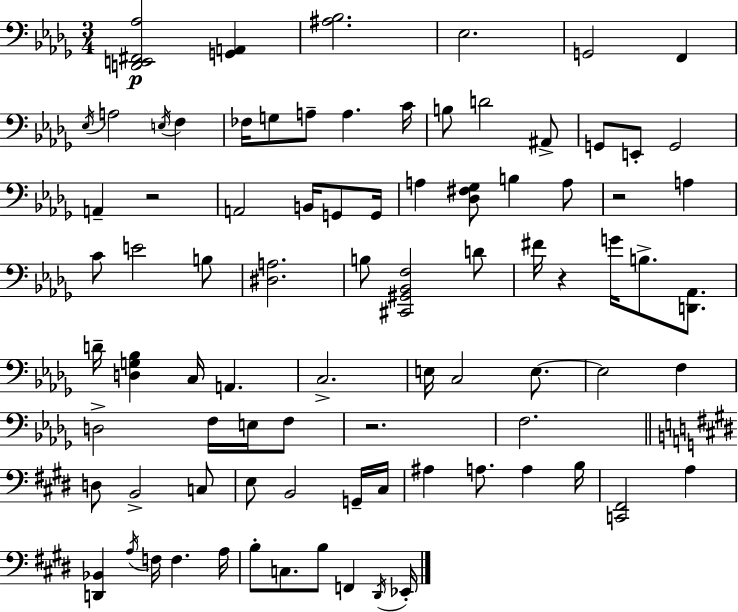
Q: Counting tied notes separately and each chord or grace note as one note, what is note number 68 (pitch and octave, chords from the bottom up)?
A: B3